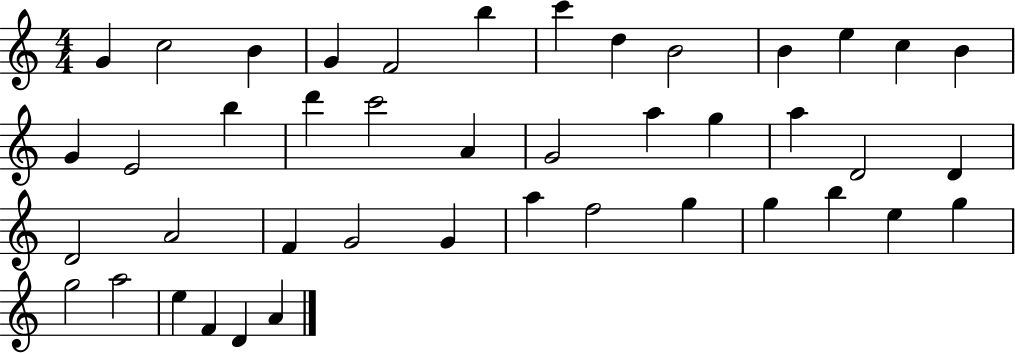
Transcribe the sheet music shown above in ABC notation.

X:1
T:
M:4/4
L:1/8
K:C
G2 c4 B2 | G2 F4 b2 | c'2 d2 B4 | B2 e2 c2 B2 |
G2 E4 b2 | d'2 c'4 A2 | G4 a2 g2 | a2 D4 D2 |
D4 A4 | F2 G4 G2 | a2 f4 g2 | g2 b2 e2 g2 |
g4 a4 | e2 F2 D2 A2 |]